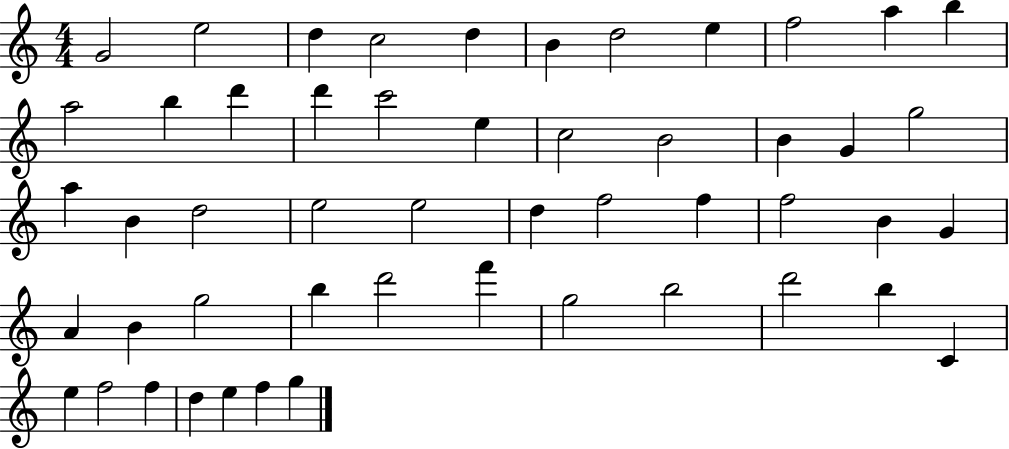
X:1
T:
M:4/4
L:1/8
K:C
G4 e4 | d2 c4 d2 | B2 d4 e2 | f4 a2 b2 |
a4 b2 d'2 | d'2 c'4 e2 | c4 B4 | B2 G2 g4 |
a2 B2 d4 | e4 e4 | d2 f4 f2 | f4 B2 G2 |
A2 B2 g4 | b2 d'4 f'2 | g4 b4 | d'4 b2 C2 |
e2 f4 f2 | d2 e2 f2 g2 |]